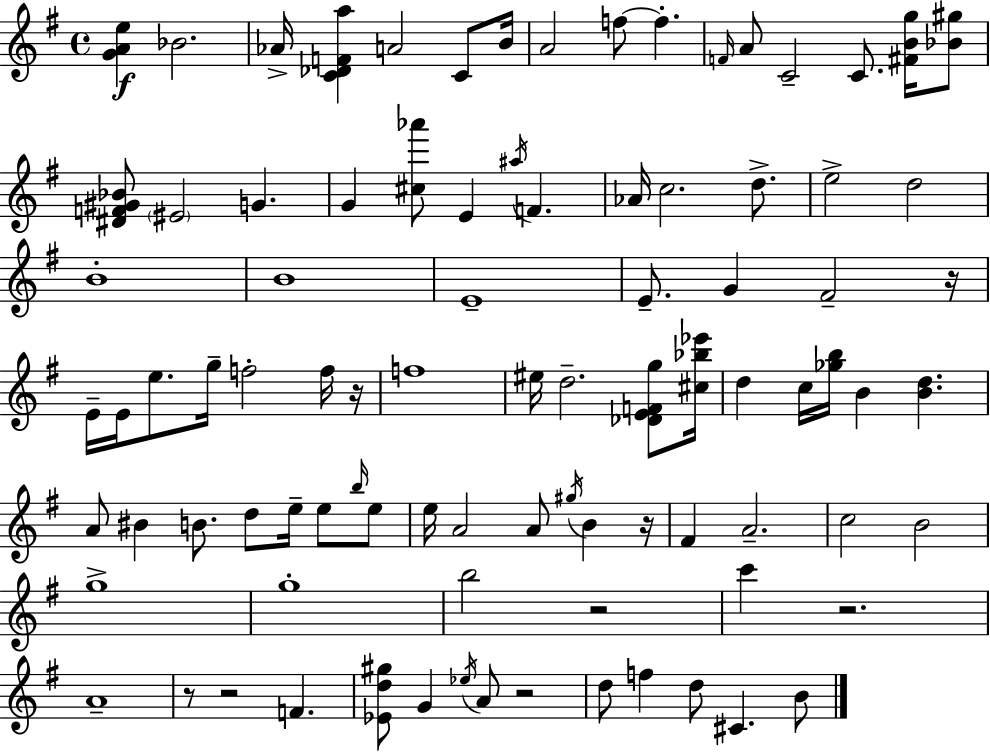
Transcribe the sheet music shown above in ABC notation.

X:1
T:
M:C
L:1/8
K:G
!f![GAe]2 _B6 | !accent!_A/2 [C_D=F=a]2 =A4 C B/2 | A4 =f- .=f3 | {=F/2} A !tenuto!C4 C3/2 [^FBg]/2 [_B^g] |
[^D=F^G_B] ^E4 =G3 | G2 [^c_a'] E2 {/^a/2} =F3 | _A/2 c6 !accent!d3/2 | !accent!e4 d4 |
.B8 | B8 | !tenuto!E8 | !tenuto!E3/2 G2 !tenuto!F4 z/2 |
!tenuto!E/2 E/2 e3/2 !tenuto!g/2 .=f4 =f/2 z/2 | =f8 | ^e/2 !tenuto!d6 [_D=E=Fg] [^c_b_e']/2 | d2 c/2 [_gb]/2 B2 [Bd]3 |
A ^B2 =B3/2 d !tenuto!e/2 e {=b/2} e | e/2 A4 A {/^g/2} B2 z/2 | F2 !tenuto!A6 | c4 B4 |
!accent!g8 | .g8 | b4 z4 | c'2 z6 |
!tenuto!A8 | z z4 =F3 | [_Ed^g] =G2 {/_e/2} A z4 | d =f2 d ^C3 B |]